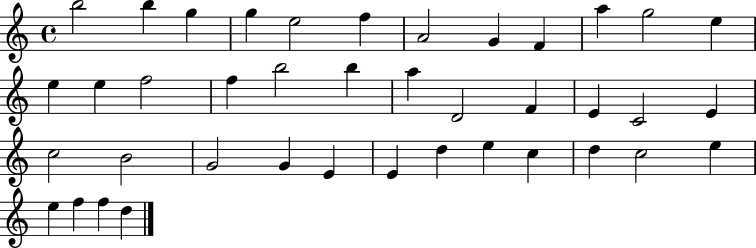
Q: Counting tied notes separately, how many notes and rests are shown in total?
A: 40